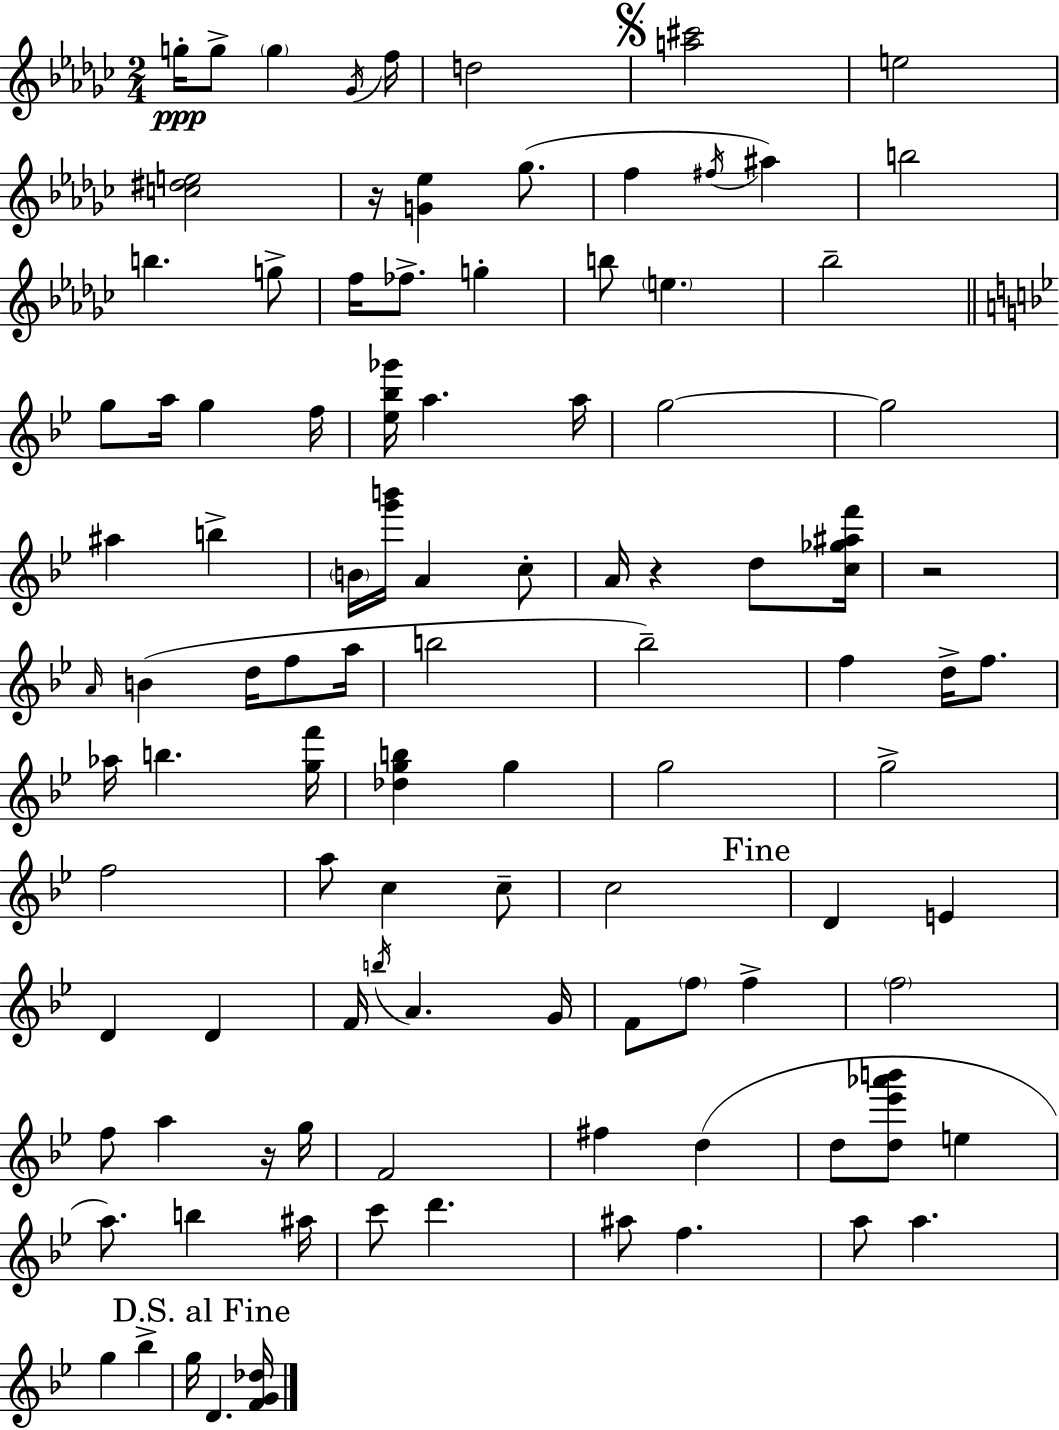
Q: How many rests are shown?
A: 4